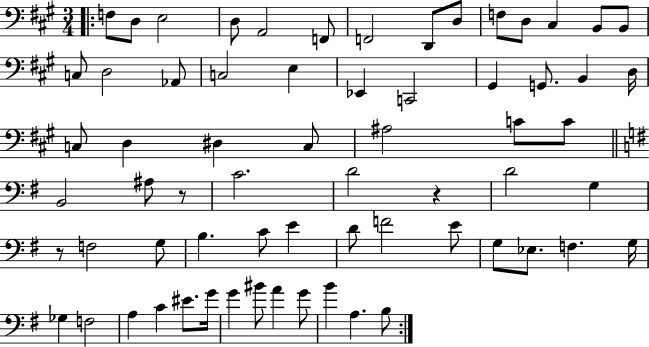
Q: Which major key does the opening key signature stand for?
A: A major